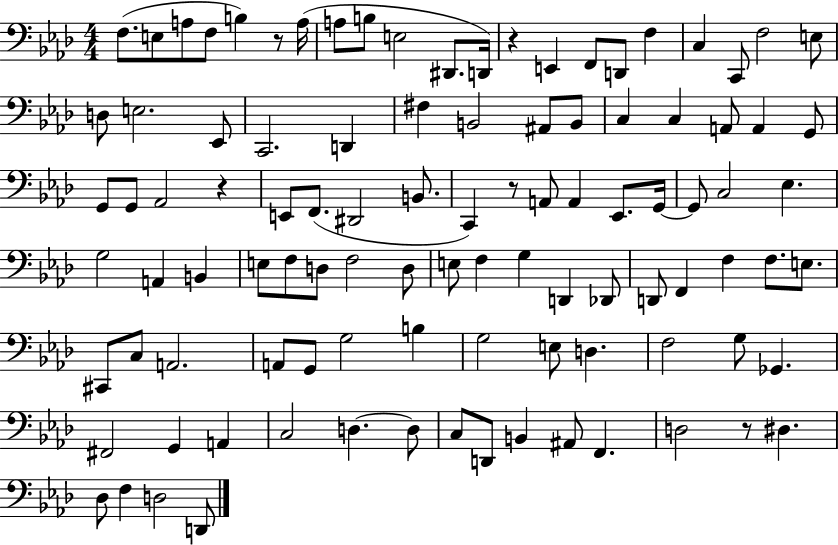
{
  \clef bass
  \numericTimeSignature
  \time 4/4
  \key aes \major
  f8.( e8 a8 f8 b4) r8 a16( | a8 b8 e2 dis,8. d,16) | r4 e,4 f,8 d,8 f4 | c4 c,8 f2 e8 | \break d8 e2. ees,8 | c,2. d,4 | fis4 b,2 ais,8 b,8 | c4 c4 a,8 a,4 g,8 | \break g,8 g,8 aes,2 r4 | e,8 f,8.( dis,2 b,8. | c,4) r8 a,8 a,4 ees,8. g,16~ | g,8 c2 ees4. | \break g2 a,4 b,4 | e8 f8 d8 f2 d8 | e8 f4 g4 d,4 des,8 | d,8 f,4 f4 f8. e8. | \break cis,8 c8 a,2. | a,8 g,8 g2 b4 | g2 e8 d4. | f2 g8 ges,4. | \break fis,2 g,4 a,4 | c2 d4.~ d8 | c8 d,8 b,4 ais,8 f,4. | d2 r8 dis4. | \break des8 f4 d2 d,8 | \bar "|."
}